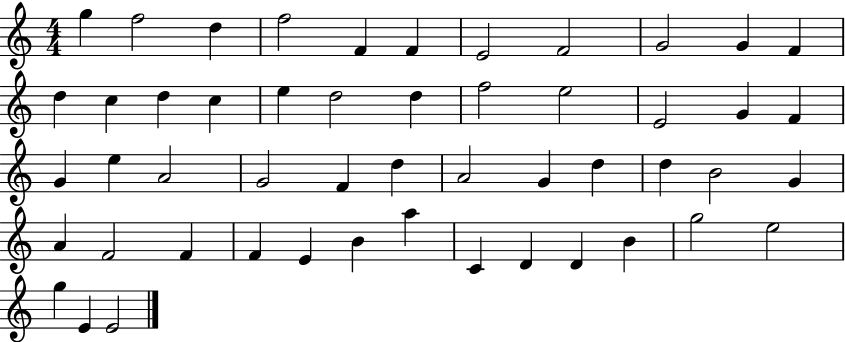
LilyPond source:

{
  \clef treble
  \numericTimeSignature
  \time 4/4
  \key c \major
  g''4 f''2 d''4 | f''2 f'4 f'4 | e'2 f'2 | g'2 g'4 f'4 | \break d''4 c''4 d''4 c''4 | e''4 d''2 d''4 | f''2 e''2 | e'2 g'4 f'4 | \break g'4 e''4 a'2 | g'2 f'4 d''4 | a'2 g'4 d''4 | d''4 b'2 g'4 | \break a'4 f'2 f'4 | f'4 e'4 b'4 a''4 | c'4 d'4 d'4 b'4 | g''2 e''2 | \break g''4 e'4 e'2 | \bar "|."
}